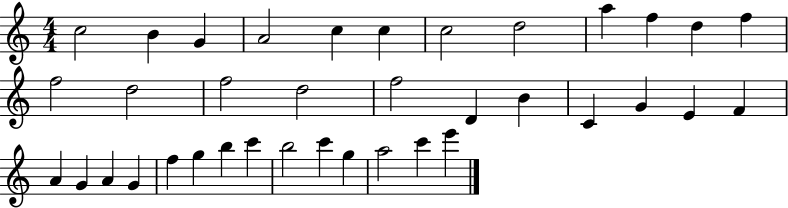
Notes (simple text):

C5/h B4/q G4/q A4/h C5/q C5/q C5/h D5/h A5/q F5/q D5/q F5/q F5/h D5/h F5/h D5/h F5/h D4/q B4/q C4/q G4/q E4/q F4/q A4/q G4/q A4/q G4/q F5/q G5/q B5/q C6/q B5/h C6/q G5/q A5/h C6/q E6/q